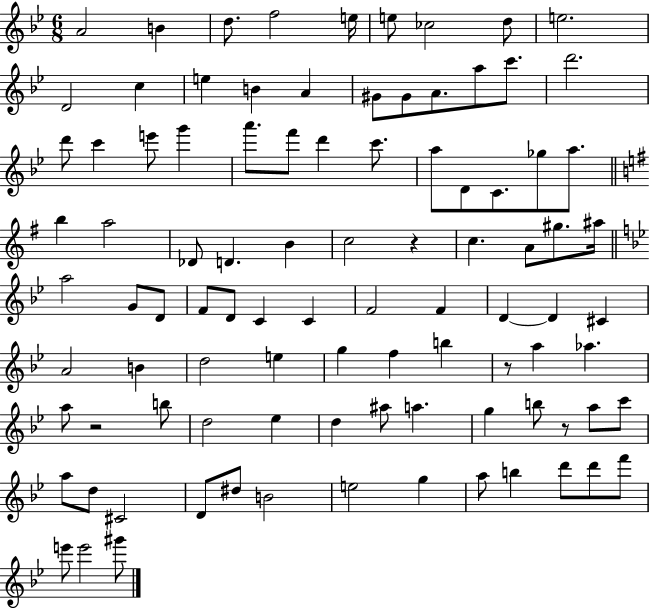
{
  \clef treble
  \numericTimeSignature
  \time 6/8
  \key bes \major
  a'2 b'4 | d''8. f''2 e''16 | e''8 ces''2 d''8 | e''2. | \break d'2 c''4 | e''4 b'4 a'4 | gis'8 gis'8 a'8. a''8 c'''8. | d'''2. | \break d'''8 c'''4 e'''8 g'''4 | a'''8. f'''8 d'''4 c'''8. | a''8 d'8 c'8. ges''8 a''8. | \bar "||" \break \key g \major b''4 a''2 | des'8 d'4. b'4 | c''2 r4 | c''4. a'8 gis''8. ais''16 | \break \bar "||" \break \key bes \major a''2 g'8 d'8 | f'8 d'8 c'4 c'4 | f'2 f'4 | d'4~ d'4 cis'4 | \break a'2 b'4 | d''2 e''4 | g''4 f''4 b''4 | r8 a''4 aes''4. | \break a''8 r2 b''8 | d''2 ees''4 | d''4 ais''8 a''4. | g''4 b''8 r8 a''8 c'''8 | \break a''8 d''8 cis'2 | d'8 dis''8 b'2 | e''2 g''4 | a''8 b''4 d'''8 d'''8 f'''8 | \break e'''8 e'''2 gis'''8 | \bar "|."
}